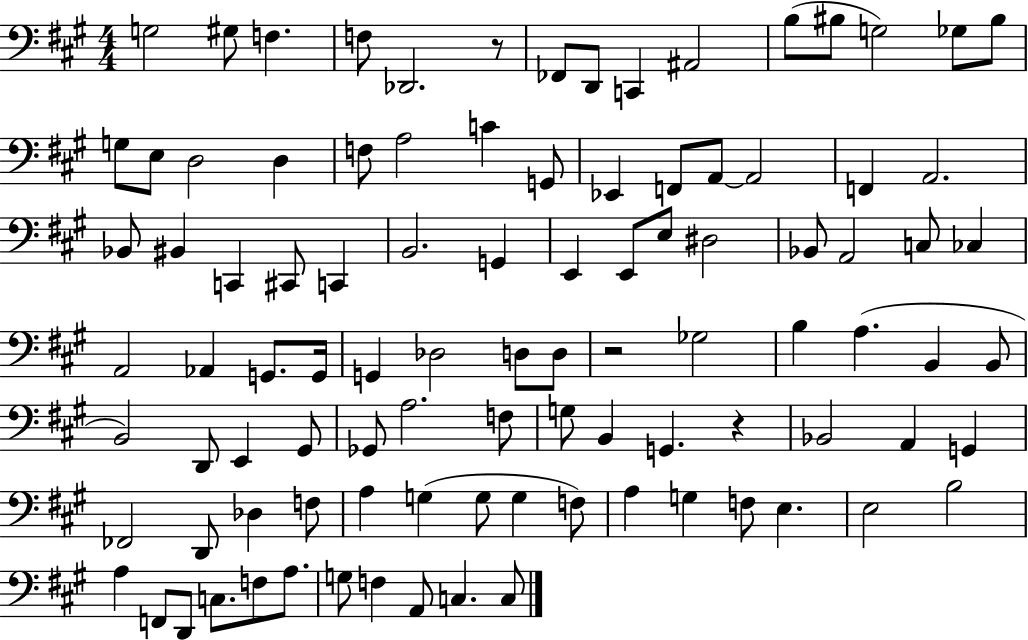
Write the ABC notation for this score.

X:1
T:
M:4/4
L:1/8
K:A clef=bass
=G,4 ^G, =F,3 | =F, _D,,6 z | _F,, D,, =C,,2 ^A,,4 | (B, ^B, =G,4) _G, ^B, |
=G, E, D,4 D,2 | =F, A,4 =C2 =G,, | _E,,2 =F,, A,,- A,,4 | =F,,2 A,,6 |
_B,, ^B,,2 =C,,2 ^C,, =C,,2 | B,,6 =G,,2 | E,,2 E,, E, ^D,4 | _B,, A,,4 =C, _C,2 |
A,,4 _A,,2 =G,,3/2 =G,,/2 | =G,,2 _D,4 =D, =D, | z4 _G,4 | B,2 (A,3 B,,2 B,, |
B,,4) D,, E,,2 G,, | _G,, A,6 =F, | =G, B,,2 =G,,3 z2 | _B,,4 A,,2 =G,,2 |
_F,,4 D,, _D,2 =F, | A,2 (=G,2 =G, =G,2 =F,) | A,2 =G,2 =F, E,3 | E,4 B,4 |
A,2 =F,, D,, =C,3/2 =F, A,3/2 | =G, =F,2 A,, =C,3 =C, |]